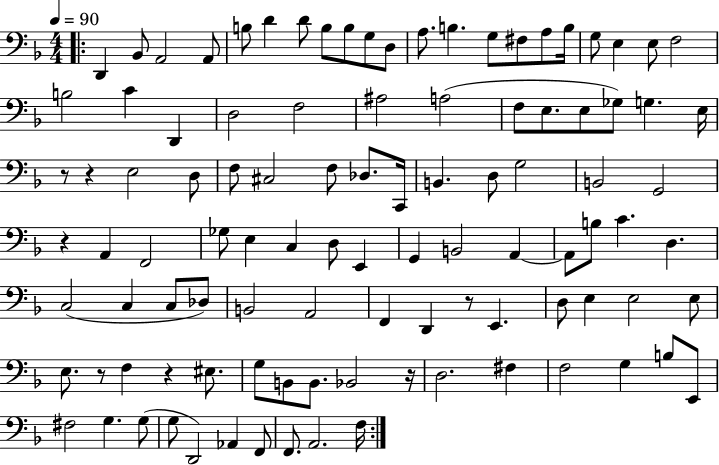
X:1
T:
M:4/4
L:1/8
Q:1/4=90
K:F clef=bass
|: D,,2 B,, A,,4 A,, | =B, D2 D =B, =B, G, D, | A,3/2 =B,3 G, ^F, A, =B,/2 | G, E,2 E, F,4 |
=B,4 C2 D,,2 | D,4 F,4 | ^A,4 (=A,4 | F, E,3/2 E, _G,) =G,3 E,/2 |
z z2 E,4 D, | F, ^C,4 F, _D,3/2 =C,,/2 | =B,,3 D, G,4 | =B,,4 G,,4 |
z2 A,,2 F,,4 | _G, E,2 C,2 D, E,,2 | G,,2 =B,,4 A,,2- | A,, =B, C3 D,3 |
(C,4 C,2 C, _D,) | =B,,4 A,,4 | F,,2 D,,2 z E,,3 | D, E,2 E,4 E, |
E,3/2 z F,2 z2 ^E,3/2 | G, =B,, =B,,3/2 _B,,4 z/2 | D,6 ^F,2 | F,4 G,2 =B, E,, |
^F,4 G,3 (G, | G, D,,4) _A,,2 F,, | F,,3/2 A,,6 F,/2 :|